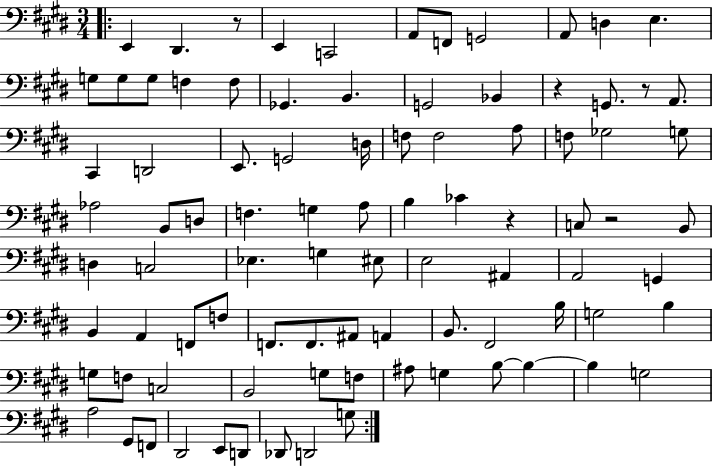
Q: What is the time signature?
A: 3/4